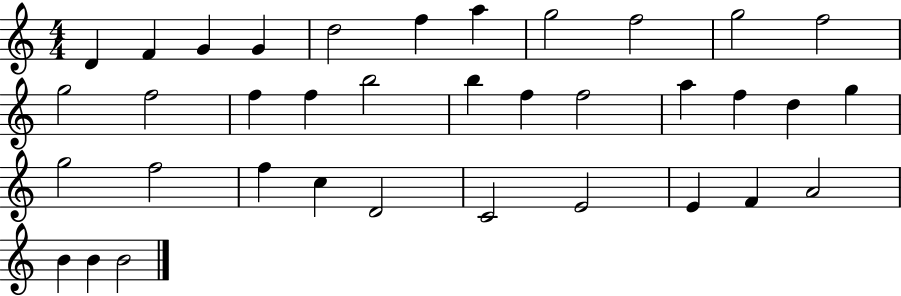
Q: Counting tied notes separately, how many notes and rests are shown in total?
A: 36